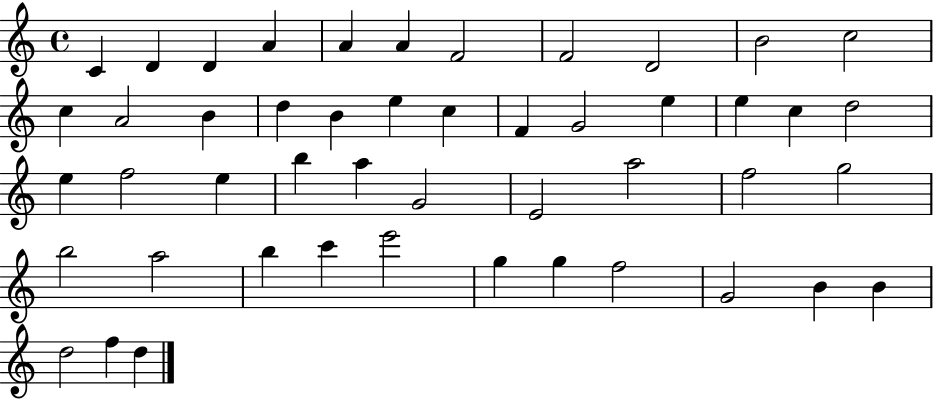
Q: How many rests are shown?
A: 0